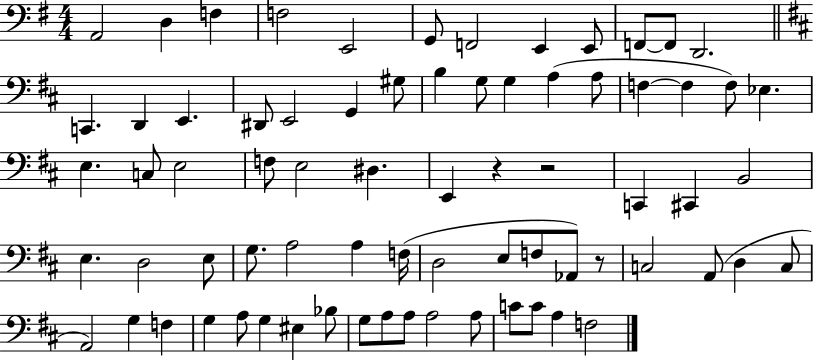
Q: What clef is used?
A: bass